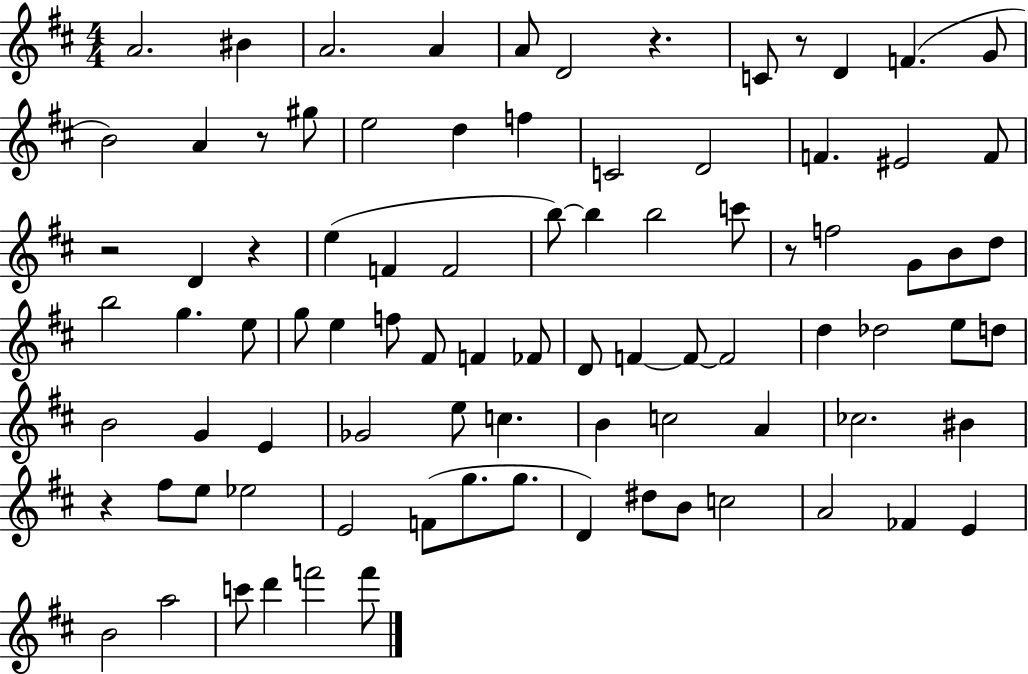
A4/h. B#4/q A4/h. A4/q A4/e D4/h R/q. C4/e R/e D4/q F4/q. G4/e B4/h A4/q R/e G#5/e E5/h D5/q F5/q C4/h D4/h F4/q. E#4/h F4/e R/h D4/q R/q E5/q F4/q F4/h B5/e B5/q B5/h C6/e R/e F5/h G4/e B4/e D5/e B5/h G5/q. E5/e G5/e E5/q F5/e F#4/e F4/q Fb4/e D4/e F4/q F4/e F4/h D5/q Db5/h E5/e D5/e B4/h G4/q E4/q Gb4/h E5/e C5/q. B4/q C5/h A4/q Cb5/h. B#4/q R/q F#5/e E5/e Eb5/h E4/h F4/e G5/e. G5/e. D4/q D#5/e B4/e C5/h A4/h Fb4/q E4/q B4/h A5/h C6/e D6/q F6/h F6/e